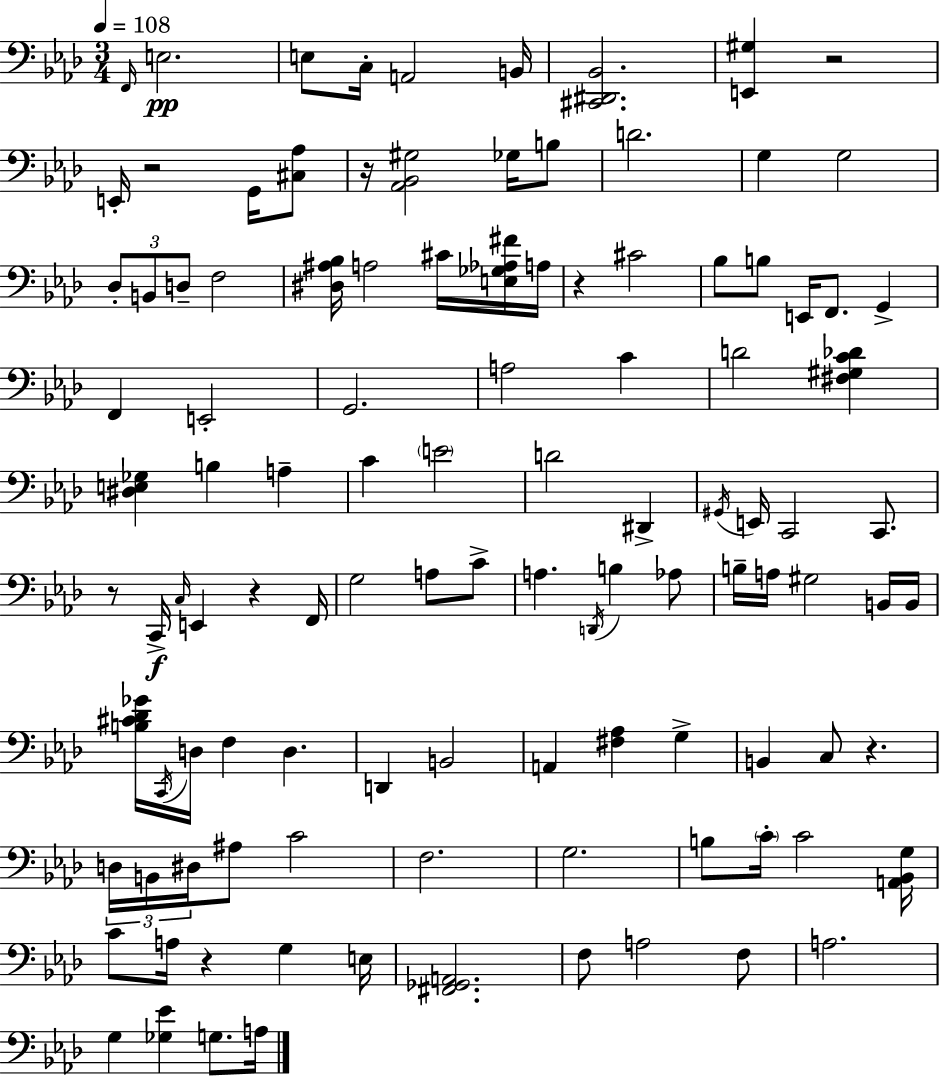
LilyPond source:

{
  \clef bass
  \numericTimeSignature
  \time 3/4
  \key aes \major
  \tempo 4 = 108
  \grace { f,16 }\pp e2. | e8 c16-. a,2 b,16 | <cis, dis, bes,>2. | <e, gis>4 r2 | \break e,16-. r2 g,16 <cis aes>8 | r16 <aes, bes, gis>2 ges16 b8 | d'2. | g4 g2 | \break \tuplet 3/2 { des8-. b,8 d8-- } f2 | <dis ais bes>16 a2 cis'16 <e ges aes fis'>16 a16 | r4 cis'2 | bes8 b8 e,16 f,8. g,4-> | \break f,4 e,2-. | g,2. | a2 c'4 | d'2 <fis gis c' des'>4 | \break <dis e ges>4 b4 a4-- | c'4 \parenthesize e'2 | d'2 dis,4-> | \acciaccatura { gis,16 } e,16 c,2 c,8. | \break r8 c,16->\f \grace { c16 } e,4 r4 f,16 | g2 a8 c'8-> | a4. \acciaccatura { d,16 } b4 aes8 | b16-- a16 gis2 b,16 b,16 | \break <b cis' des' ges'>16 \acciaccatura { c,16 } d16 f4 d4. | d,4 b,2 | a,4 <fis aes>4 g4-> | b,4 c8 r4. | \break \tuplet 3/2 { d16 b,16 dis16 } ais8 c'2 | f2. | g2. | b8 \parenthesize c'16-. c'2 <a, bes, g>16 | \break c'8 a16 r4 g4 e16 | <fis, ges, a,>2. | f8 a2 f8 | a2. | \break g4 <ges ees'>4 g8. a16 | \bar "|."
}